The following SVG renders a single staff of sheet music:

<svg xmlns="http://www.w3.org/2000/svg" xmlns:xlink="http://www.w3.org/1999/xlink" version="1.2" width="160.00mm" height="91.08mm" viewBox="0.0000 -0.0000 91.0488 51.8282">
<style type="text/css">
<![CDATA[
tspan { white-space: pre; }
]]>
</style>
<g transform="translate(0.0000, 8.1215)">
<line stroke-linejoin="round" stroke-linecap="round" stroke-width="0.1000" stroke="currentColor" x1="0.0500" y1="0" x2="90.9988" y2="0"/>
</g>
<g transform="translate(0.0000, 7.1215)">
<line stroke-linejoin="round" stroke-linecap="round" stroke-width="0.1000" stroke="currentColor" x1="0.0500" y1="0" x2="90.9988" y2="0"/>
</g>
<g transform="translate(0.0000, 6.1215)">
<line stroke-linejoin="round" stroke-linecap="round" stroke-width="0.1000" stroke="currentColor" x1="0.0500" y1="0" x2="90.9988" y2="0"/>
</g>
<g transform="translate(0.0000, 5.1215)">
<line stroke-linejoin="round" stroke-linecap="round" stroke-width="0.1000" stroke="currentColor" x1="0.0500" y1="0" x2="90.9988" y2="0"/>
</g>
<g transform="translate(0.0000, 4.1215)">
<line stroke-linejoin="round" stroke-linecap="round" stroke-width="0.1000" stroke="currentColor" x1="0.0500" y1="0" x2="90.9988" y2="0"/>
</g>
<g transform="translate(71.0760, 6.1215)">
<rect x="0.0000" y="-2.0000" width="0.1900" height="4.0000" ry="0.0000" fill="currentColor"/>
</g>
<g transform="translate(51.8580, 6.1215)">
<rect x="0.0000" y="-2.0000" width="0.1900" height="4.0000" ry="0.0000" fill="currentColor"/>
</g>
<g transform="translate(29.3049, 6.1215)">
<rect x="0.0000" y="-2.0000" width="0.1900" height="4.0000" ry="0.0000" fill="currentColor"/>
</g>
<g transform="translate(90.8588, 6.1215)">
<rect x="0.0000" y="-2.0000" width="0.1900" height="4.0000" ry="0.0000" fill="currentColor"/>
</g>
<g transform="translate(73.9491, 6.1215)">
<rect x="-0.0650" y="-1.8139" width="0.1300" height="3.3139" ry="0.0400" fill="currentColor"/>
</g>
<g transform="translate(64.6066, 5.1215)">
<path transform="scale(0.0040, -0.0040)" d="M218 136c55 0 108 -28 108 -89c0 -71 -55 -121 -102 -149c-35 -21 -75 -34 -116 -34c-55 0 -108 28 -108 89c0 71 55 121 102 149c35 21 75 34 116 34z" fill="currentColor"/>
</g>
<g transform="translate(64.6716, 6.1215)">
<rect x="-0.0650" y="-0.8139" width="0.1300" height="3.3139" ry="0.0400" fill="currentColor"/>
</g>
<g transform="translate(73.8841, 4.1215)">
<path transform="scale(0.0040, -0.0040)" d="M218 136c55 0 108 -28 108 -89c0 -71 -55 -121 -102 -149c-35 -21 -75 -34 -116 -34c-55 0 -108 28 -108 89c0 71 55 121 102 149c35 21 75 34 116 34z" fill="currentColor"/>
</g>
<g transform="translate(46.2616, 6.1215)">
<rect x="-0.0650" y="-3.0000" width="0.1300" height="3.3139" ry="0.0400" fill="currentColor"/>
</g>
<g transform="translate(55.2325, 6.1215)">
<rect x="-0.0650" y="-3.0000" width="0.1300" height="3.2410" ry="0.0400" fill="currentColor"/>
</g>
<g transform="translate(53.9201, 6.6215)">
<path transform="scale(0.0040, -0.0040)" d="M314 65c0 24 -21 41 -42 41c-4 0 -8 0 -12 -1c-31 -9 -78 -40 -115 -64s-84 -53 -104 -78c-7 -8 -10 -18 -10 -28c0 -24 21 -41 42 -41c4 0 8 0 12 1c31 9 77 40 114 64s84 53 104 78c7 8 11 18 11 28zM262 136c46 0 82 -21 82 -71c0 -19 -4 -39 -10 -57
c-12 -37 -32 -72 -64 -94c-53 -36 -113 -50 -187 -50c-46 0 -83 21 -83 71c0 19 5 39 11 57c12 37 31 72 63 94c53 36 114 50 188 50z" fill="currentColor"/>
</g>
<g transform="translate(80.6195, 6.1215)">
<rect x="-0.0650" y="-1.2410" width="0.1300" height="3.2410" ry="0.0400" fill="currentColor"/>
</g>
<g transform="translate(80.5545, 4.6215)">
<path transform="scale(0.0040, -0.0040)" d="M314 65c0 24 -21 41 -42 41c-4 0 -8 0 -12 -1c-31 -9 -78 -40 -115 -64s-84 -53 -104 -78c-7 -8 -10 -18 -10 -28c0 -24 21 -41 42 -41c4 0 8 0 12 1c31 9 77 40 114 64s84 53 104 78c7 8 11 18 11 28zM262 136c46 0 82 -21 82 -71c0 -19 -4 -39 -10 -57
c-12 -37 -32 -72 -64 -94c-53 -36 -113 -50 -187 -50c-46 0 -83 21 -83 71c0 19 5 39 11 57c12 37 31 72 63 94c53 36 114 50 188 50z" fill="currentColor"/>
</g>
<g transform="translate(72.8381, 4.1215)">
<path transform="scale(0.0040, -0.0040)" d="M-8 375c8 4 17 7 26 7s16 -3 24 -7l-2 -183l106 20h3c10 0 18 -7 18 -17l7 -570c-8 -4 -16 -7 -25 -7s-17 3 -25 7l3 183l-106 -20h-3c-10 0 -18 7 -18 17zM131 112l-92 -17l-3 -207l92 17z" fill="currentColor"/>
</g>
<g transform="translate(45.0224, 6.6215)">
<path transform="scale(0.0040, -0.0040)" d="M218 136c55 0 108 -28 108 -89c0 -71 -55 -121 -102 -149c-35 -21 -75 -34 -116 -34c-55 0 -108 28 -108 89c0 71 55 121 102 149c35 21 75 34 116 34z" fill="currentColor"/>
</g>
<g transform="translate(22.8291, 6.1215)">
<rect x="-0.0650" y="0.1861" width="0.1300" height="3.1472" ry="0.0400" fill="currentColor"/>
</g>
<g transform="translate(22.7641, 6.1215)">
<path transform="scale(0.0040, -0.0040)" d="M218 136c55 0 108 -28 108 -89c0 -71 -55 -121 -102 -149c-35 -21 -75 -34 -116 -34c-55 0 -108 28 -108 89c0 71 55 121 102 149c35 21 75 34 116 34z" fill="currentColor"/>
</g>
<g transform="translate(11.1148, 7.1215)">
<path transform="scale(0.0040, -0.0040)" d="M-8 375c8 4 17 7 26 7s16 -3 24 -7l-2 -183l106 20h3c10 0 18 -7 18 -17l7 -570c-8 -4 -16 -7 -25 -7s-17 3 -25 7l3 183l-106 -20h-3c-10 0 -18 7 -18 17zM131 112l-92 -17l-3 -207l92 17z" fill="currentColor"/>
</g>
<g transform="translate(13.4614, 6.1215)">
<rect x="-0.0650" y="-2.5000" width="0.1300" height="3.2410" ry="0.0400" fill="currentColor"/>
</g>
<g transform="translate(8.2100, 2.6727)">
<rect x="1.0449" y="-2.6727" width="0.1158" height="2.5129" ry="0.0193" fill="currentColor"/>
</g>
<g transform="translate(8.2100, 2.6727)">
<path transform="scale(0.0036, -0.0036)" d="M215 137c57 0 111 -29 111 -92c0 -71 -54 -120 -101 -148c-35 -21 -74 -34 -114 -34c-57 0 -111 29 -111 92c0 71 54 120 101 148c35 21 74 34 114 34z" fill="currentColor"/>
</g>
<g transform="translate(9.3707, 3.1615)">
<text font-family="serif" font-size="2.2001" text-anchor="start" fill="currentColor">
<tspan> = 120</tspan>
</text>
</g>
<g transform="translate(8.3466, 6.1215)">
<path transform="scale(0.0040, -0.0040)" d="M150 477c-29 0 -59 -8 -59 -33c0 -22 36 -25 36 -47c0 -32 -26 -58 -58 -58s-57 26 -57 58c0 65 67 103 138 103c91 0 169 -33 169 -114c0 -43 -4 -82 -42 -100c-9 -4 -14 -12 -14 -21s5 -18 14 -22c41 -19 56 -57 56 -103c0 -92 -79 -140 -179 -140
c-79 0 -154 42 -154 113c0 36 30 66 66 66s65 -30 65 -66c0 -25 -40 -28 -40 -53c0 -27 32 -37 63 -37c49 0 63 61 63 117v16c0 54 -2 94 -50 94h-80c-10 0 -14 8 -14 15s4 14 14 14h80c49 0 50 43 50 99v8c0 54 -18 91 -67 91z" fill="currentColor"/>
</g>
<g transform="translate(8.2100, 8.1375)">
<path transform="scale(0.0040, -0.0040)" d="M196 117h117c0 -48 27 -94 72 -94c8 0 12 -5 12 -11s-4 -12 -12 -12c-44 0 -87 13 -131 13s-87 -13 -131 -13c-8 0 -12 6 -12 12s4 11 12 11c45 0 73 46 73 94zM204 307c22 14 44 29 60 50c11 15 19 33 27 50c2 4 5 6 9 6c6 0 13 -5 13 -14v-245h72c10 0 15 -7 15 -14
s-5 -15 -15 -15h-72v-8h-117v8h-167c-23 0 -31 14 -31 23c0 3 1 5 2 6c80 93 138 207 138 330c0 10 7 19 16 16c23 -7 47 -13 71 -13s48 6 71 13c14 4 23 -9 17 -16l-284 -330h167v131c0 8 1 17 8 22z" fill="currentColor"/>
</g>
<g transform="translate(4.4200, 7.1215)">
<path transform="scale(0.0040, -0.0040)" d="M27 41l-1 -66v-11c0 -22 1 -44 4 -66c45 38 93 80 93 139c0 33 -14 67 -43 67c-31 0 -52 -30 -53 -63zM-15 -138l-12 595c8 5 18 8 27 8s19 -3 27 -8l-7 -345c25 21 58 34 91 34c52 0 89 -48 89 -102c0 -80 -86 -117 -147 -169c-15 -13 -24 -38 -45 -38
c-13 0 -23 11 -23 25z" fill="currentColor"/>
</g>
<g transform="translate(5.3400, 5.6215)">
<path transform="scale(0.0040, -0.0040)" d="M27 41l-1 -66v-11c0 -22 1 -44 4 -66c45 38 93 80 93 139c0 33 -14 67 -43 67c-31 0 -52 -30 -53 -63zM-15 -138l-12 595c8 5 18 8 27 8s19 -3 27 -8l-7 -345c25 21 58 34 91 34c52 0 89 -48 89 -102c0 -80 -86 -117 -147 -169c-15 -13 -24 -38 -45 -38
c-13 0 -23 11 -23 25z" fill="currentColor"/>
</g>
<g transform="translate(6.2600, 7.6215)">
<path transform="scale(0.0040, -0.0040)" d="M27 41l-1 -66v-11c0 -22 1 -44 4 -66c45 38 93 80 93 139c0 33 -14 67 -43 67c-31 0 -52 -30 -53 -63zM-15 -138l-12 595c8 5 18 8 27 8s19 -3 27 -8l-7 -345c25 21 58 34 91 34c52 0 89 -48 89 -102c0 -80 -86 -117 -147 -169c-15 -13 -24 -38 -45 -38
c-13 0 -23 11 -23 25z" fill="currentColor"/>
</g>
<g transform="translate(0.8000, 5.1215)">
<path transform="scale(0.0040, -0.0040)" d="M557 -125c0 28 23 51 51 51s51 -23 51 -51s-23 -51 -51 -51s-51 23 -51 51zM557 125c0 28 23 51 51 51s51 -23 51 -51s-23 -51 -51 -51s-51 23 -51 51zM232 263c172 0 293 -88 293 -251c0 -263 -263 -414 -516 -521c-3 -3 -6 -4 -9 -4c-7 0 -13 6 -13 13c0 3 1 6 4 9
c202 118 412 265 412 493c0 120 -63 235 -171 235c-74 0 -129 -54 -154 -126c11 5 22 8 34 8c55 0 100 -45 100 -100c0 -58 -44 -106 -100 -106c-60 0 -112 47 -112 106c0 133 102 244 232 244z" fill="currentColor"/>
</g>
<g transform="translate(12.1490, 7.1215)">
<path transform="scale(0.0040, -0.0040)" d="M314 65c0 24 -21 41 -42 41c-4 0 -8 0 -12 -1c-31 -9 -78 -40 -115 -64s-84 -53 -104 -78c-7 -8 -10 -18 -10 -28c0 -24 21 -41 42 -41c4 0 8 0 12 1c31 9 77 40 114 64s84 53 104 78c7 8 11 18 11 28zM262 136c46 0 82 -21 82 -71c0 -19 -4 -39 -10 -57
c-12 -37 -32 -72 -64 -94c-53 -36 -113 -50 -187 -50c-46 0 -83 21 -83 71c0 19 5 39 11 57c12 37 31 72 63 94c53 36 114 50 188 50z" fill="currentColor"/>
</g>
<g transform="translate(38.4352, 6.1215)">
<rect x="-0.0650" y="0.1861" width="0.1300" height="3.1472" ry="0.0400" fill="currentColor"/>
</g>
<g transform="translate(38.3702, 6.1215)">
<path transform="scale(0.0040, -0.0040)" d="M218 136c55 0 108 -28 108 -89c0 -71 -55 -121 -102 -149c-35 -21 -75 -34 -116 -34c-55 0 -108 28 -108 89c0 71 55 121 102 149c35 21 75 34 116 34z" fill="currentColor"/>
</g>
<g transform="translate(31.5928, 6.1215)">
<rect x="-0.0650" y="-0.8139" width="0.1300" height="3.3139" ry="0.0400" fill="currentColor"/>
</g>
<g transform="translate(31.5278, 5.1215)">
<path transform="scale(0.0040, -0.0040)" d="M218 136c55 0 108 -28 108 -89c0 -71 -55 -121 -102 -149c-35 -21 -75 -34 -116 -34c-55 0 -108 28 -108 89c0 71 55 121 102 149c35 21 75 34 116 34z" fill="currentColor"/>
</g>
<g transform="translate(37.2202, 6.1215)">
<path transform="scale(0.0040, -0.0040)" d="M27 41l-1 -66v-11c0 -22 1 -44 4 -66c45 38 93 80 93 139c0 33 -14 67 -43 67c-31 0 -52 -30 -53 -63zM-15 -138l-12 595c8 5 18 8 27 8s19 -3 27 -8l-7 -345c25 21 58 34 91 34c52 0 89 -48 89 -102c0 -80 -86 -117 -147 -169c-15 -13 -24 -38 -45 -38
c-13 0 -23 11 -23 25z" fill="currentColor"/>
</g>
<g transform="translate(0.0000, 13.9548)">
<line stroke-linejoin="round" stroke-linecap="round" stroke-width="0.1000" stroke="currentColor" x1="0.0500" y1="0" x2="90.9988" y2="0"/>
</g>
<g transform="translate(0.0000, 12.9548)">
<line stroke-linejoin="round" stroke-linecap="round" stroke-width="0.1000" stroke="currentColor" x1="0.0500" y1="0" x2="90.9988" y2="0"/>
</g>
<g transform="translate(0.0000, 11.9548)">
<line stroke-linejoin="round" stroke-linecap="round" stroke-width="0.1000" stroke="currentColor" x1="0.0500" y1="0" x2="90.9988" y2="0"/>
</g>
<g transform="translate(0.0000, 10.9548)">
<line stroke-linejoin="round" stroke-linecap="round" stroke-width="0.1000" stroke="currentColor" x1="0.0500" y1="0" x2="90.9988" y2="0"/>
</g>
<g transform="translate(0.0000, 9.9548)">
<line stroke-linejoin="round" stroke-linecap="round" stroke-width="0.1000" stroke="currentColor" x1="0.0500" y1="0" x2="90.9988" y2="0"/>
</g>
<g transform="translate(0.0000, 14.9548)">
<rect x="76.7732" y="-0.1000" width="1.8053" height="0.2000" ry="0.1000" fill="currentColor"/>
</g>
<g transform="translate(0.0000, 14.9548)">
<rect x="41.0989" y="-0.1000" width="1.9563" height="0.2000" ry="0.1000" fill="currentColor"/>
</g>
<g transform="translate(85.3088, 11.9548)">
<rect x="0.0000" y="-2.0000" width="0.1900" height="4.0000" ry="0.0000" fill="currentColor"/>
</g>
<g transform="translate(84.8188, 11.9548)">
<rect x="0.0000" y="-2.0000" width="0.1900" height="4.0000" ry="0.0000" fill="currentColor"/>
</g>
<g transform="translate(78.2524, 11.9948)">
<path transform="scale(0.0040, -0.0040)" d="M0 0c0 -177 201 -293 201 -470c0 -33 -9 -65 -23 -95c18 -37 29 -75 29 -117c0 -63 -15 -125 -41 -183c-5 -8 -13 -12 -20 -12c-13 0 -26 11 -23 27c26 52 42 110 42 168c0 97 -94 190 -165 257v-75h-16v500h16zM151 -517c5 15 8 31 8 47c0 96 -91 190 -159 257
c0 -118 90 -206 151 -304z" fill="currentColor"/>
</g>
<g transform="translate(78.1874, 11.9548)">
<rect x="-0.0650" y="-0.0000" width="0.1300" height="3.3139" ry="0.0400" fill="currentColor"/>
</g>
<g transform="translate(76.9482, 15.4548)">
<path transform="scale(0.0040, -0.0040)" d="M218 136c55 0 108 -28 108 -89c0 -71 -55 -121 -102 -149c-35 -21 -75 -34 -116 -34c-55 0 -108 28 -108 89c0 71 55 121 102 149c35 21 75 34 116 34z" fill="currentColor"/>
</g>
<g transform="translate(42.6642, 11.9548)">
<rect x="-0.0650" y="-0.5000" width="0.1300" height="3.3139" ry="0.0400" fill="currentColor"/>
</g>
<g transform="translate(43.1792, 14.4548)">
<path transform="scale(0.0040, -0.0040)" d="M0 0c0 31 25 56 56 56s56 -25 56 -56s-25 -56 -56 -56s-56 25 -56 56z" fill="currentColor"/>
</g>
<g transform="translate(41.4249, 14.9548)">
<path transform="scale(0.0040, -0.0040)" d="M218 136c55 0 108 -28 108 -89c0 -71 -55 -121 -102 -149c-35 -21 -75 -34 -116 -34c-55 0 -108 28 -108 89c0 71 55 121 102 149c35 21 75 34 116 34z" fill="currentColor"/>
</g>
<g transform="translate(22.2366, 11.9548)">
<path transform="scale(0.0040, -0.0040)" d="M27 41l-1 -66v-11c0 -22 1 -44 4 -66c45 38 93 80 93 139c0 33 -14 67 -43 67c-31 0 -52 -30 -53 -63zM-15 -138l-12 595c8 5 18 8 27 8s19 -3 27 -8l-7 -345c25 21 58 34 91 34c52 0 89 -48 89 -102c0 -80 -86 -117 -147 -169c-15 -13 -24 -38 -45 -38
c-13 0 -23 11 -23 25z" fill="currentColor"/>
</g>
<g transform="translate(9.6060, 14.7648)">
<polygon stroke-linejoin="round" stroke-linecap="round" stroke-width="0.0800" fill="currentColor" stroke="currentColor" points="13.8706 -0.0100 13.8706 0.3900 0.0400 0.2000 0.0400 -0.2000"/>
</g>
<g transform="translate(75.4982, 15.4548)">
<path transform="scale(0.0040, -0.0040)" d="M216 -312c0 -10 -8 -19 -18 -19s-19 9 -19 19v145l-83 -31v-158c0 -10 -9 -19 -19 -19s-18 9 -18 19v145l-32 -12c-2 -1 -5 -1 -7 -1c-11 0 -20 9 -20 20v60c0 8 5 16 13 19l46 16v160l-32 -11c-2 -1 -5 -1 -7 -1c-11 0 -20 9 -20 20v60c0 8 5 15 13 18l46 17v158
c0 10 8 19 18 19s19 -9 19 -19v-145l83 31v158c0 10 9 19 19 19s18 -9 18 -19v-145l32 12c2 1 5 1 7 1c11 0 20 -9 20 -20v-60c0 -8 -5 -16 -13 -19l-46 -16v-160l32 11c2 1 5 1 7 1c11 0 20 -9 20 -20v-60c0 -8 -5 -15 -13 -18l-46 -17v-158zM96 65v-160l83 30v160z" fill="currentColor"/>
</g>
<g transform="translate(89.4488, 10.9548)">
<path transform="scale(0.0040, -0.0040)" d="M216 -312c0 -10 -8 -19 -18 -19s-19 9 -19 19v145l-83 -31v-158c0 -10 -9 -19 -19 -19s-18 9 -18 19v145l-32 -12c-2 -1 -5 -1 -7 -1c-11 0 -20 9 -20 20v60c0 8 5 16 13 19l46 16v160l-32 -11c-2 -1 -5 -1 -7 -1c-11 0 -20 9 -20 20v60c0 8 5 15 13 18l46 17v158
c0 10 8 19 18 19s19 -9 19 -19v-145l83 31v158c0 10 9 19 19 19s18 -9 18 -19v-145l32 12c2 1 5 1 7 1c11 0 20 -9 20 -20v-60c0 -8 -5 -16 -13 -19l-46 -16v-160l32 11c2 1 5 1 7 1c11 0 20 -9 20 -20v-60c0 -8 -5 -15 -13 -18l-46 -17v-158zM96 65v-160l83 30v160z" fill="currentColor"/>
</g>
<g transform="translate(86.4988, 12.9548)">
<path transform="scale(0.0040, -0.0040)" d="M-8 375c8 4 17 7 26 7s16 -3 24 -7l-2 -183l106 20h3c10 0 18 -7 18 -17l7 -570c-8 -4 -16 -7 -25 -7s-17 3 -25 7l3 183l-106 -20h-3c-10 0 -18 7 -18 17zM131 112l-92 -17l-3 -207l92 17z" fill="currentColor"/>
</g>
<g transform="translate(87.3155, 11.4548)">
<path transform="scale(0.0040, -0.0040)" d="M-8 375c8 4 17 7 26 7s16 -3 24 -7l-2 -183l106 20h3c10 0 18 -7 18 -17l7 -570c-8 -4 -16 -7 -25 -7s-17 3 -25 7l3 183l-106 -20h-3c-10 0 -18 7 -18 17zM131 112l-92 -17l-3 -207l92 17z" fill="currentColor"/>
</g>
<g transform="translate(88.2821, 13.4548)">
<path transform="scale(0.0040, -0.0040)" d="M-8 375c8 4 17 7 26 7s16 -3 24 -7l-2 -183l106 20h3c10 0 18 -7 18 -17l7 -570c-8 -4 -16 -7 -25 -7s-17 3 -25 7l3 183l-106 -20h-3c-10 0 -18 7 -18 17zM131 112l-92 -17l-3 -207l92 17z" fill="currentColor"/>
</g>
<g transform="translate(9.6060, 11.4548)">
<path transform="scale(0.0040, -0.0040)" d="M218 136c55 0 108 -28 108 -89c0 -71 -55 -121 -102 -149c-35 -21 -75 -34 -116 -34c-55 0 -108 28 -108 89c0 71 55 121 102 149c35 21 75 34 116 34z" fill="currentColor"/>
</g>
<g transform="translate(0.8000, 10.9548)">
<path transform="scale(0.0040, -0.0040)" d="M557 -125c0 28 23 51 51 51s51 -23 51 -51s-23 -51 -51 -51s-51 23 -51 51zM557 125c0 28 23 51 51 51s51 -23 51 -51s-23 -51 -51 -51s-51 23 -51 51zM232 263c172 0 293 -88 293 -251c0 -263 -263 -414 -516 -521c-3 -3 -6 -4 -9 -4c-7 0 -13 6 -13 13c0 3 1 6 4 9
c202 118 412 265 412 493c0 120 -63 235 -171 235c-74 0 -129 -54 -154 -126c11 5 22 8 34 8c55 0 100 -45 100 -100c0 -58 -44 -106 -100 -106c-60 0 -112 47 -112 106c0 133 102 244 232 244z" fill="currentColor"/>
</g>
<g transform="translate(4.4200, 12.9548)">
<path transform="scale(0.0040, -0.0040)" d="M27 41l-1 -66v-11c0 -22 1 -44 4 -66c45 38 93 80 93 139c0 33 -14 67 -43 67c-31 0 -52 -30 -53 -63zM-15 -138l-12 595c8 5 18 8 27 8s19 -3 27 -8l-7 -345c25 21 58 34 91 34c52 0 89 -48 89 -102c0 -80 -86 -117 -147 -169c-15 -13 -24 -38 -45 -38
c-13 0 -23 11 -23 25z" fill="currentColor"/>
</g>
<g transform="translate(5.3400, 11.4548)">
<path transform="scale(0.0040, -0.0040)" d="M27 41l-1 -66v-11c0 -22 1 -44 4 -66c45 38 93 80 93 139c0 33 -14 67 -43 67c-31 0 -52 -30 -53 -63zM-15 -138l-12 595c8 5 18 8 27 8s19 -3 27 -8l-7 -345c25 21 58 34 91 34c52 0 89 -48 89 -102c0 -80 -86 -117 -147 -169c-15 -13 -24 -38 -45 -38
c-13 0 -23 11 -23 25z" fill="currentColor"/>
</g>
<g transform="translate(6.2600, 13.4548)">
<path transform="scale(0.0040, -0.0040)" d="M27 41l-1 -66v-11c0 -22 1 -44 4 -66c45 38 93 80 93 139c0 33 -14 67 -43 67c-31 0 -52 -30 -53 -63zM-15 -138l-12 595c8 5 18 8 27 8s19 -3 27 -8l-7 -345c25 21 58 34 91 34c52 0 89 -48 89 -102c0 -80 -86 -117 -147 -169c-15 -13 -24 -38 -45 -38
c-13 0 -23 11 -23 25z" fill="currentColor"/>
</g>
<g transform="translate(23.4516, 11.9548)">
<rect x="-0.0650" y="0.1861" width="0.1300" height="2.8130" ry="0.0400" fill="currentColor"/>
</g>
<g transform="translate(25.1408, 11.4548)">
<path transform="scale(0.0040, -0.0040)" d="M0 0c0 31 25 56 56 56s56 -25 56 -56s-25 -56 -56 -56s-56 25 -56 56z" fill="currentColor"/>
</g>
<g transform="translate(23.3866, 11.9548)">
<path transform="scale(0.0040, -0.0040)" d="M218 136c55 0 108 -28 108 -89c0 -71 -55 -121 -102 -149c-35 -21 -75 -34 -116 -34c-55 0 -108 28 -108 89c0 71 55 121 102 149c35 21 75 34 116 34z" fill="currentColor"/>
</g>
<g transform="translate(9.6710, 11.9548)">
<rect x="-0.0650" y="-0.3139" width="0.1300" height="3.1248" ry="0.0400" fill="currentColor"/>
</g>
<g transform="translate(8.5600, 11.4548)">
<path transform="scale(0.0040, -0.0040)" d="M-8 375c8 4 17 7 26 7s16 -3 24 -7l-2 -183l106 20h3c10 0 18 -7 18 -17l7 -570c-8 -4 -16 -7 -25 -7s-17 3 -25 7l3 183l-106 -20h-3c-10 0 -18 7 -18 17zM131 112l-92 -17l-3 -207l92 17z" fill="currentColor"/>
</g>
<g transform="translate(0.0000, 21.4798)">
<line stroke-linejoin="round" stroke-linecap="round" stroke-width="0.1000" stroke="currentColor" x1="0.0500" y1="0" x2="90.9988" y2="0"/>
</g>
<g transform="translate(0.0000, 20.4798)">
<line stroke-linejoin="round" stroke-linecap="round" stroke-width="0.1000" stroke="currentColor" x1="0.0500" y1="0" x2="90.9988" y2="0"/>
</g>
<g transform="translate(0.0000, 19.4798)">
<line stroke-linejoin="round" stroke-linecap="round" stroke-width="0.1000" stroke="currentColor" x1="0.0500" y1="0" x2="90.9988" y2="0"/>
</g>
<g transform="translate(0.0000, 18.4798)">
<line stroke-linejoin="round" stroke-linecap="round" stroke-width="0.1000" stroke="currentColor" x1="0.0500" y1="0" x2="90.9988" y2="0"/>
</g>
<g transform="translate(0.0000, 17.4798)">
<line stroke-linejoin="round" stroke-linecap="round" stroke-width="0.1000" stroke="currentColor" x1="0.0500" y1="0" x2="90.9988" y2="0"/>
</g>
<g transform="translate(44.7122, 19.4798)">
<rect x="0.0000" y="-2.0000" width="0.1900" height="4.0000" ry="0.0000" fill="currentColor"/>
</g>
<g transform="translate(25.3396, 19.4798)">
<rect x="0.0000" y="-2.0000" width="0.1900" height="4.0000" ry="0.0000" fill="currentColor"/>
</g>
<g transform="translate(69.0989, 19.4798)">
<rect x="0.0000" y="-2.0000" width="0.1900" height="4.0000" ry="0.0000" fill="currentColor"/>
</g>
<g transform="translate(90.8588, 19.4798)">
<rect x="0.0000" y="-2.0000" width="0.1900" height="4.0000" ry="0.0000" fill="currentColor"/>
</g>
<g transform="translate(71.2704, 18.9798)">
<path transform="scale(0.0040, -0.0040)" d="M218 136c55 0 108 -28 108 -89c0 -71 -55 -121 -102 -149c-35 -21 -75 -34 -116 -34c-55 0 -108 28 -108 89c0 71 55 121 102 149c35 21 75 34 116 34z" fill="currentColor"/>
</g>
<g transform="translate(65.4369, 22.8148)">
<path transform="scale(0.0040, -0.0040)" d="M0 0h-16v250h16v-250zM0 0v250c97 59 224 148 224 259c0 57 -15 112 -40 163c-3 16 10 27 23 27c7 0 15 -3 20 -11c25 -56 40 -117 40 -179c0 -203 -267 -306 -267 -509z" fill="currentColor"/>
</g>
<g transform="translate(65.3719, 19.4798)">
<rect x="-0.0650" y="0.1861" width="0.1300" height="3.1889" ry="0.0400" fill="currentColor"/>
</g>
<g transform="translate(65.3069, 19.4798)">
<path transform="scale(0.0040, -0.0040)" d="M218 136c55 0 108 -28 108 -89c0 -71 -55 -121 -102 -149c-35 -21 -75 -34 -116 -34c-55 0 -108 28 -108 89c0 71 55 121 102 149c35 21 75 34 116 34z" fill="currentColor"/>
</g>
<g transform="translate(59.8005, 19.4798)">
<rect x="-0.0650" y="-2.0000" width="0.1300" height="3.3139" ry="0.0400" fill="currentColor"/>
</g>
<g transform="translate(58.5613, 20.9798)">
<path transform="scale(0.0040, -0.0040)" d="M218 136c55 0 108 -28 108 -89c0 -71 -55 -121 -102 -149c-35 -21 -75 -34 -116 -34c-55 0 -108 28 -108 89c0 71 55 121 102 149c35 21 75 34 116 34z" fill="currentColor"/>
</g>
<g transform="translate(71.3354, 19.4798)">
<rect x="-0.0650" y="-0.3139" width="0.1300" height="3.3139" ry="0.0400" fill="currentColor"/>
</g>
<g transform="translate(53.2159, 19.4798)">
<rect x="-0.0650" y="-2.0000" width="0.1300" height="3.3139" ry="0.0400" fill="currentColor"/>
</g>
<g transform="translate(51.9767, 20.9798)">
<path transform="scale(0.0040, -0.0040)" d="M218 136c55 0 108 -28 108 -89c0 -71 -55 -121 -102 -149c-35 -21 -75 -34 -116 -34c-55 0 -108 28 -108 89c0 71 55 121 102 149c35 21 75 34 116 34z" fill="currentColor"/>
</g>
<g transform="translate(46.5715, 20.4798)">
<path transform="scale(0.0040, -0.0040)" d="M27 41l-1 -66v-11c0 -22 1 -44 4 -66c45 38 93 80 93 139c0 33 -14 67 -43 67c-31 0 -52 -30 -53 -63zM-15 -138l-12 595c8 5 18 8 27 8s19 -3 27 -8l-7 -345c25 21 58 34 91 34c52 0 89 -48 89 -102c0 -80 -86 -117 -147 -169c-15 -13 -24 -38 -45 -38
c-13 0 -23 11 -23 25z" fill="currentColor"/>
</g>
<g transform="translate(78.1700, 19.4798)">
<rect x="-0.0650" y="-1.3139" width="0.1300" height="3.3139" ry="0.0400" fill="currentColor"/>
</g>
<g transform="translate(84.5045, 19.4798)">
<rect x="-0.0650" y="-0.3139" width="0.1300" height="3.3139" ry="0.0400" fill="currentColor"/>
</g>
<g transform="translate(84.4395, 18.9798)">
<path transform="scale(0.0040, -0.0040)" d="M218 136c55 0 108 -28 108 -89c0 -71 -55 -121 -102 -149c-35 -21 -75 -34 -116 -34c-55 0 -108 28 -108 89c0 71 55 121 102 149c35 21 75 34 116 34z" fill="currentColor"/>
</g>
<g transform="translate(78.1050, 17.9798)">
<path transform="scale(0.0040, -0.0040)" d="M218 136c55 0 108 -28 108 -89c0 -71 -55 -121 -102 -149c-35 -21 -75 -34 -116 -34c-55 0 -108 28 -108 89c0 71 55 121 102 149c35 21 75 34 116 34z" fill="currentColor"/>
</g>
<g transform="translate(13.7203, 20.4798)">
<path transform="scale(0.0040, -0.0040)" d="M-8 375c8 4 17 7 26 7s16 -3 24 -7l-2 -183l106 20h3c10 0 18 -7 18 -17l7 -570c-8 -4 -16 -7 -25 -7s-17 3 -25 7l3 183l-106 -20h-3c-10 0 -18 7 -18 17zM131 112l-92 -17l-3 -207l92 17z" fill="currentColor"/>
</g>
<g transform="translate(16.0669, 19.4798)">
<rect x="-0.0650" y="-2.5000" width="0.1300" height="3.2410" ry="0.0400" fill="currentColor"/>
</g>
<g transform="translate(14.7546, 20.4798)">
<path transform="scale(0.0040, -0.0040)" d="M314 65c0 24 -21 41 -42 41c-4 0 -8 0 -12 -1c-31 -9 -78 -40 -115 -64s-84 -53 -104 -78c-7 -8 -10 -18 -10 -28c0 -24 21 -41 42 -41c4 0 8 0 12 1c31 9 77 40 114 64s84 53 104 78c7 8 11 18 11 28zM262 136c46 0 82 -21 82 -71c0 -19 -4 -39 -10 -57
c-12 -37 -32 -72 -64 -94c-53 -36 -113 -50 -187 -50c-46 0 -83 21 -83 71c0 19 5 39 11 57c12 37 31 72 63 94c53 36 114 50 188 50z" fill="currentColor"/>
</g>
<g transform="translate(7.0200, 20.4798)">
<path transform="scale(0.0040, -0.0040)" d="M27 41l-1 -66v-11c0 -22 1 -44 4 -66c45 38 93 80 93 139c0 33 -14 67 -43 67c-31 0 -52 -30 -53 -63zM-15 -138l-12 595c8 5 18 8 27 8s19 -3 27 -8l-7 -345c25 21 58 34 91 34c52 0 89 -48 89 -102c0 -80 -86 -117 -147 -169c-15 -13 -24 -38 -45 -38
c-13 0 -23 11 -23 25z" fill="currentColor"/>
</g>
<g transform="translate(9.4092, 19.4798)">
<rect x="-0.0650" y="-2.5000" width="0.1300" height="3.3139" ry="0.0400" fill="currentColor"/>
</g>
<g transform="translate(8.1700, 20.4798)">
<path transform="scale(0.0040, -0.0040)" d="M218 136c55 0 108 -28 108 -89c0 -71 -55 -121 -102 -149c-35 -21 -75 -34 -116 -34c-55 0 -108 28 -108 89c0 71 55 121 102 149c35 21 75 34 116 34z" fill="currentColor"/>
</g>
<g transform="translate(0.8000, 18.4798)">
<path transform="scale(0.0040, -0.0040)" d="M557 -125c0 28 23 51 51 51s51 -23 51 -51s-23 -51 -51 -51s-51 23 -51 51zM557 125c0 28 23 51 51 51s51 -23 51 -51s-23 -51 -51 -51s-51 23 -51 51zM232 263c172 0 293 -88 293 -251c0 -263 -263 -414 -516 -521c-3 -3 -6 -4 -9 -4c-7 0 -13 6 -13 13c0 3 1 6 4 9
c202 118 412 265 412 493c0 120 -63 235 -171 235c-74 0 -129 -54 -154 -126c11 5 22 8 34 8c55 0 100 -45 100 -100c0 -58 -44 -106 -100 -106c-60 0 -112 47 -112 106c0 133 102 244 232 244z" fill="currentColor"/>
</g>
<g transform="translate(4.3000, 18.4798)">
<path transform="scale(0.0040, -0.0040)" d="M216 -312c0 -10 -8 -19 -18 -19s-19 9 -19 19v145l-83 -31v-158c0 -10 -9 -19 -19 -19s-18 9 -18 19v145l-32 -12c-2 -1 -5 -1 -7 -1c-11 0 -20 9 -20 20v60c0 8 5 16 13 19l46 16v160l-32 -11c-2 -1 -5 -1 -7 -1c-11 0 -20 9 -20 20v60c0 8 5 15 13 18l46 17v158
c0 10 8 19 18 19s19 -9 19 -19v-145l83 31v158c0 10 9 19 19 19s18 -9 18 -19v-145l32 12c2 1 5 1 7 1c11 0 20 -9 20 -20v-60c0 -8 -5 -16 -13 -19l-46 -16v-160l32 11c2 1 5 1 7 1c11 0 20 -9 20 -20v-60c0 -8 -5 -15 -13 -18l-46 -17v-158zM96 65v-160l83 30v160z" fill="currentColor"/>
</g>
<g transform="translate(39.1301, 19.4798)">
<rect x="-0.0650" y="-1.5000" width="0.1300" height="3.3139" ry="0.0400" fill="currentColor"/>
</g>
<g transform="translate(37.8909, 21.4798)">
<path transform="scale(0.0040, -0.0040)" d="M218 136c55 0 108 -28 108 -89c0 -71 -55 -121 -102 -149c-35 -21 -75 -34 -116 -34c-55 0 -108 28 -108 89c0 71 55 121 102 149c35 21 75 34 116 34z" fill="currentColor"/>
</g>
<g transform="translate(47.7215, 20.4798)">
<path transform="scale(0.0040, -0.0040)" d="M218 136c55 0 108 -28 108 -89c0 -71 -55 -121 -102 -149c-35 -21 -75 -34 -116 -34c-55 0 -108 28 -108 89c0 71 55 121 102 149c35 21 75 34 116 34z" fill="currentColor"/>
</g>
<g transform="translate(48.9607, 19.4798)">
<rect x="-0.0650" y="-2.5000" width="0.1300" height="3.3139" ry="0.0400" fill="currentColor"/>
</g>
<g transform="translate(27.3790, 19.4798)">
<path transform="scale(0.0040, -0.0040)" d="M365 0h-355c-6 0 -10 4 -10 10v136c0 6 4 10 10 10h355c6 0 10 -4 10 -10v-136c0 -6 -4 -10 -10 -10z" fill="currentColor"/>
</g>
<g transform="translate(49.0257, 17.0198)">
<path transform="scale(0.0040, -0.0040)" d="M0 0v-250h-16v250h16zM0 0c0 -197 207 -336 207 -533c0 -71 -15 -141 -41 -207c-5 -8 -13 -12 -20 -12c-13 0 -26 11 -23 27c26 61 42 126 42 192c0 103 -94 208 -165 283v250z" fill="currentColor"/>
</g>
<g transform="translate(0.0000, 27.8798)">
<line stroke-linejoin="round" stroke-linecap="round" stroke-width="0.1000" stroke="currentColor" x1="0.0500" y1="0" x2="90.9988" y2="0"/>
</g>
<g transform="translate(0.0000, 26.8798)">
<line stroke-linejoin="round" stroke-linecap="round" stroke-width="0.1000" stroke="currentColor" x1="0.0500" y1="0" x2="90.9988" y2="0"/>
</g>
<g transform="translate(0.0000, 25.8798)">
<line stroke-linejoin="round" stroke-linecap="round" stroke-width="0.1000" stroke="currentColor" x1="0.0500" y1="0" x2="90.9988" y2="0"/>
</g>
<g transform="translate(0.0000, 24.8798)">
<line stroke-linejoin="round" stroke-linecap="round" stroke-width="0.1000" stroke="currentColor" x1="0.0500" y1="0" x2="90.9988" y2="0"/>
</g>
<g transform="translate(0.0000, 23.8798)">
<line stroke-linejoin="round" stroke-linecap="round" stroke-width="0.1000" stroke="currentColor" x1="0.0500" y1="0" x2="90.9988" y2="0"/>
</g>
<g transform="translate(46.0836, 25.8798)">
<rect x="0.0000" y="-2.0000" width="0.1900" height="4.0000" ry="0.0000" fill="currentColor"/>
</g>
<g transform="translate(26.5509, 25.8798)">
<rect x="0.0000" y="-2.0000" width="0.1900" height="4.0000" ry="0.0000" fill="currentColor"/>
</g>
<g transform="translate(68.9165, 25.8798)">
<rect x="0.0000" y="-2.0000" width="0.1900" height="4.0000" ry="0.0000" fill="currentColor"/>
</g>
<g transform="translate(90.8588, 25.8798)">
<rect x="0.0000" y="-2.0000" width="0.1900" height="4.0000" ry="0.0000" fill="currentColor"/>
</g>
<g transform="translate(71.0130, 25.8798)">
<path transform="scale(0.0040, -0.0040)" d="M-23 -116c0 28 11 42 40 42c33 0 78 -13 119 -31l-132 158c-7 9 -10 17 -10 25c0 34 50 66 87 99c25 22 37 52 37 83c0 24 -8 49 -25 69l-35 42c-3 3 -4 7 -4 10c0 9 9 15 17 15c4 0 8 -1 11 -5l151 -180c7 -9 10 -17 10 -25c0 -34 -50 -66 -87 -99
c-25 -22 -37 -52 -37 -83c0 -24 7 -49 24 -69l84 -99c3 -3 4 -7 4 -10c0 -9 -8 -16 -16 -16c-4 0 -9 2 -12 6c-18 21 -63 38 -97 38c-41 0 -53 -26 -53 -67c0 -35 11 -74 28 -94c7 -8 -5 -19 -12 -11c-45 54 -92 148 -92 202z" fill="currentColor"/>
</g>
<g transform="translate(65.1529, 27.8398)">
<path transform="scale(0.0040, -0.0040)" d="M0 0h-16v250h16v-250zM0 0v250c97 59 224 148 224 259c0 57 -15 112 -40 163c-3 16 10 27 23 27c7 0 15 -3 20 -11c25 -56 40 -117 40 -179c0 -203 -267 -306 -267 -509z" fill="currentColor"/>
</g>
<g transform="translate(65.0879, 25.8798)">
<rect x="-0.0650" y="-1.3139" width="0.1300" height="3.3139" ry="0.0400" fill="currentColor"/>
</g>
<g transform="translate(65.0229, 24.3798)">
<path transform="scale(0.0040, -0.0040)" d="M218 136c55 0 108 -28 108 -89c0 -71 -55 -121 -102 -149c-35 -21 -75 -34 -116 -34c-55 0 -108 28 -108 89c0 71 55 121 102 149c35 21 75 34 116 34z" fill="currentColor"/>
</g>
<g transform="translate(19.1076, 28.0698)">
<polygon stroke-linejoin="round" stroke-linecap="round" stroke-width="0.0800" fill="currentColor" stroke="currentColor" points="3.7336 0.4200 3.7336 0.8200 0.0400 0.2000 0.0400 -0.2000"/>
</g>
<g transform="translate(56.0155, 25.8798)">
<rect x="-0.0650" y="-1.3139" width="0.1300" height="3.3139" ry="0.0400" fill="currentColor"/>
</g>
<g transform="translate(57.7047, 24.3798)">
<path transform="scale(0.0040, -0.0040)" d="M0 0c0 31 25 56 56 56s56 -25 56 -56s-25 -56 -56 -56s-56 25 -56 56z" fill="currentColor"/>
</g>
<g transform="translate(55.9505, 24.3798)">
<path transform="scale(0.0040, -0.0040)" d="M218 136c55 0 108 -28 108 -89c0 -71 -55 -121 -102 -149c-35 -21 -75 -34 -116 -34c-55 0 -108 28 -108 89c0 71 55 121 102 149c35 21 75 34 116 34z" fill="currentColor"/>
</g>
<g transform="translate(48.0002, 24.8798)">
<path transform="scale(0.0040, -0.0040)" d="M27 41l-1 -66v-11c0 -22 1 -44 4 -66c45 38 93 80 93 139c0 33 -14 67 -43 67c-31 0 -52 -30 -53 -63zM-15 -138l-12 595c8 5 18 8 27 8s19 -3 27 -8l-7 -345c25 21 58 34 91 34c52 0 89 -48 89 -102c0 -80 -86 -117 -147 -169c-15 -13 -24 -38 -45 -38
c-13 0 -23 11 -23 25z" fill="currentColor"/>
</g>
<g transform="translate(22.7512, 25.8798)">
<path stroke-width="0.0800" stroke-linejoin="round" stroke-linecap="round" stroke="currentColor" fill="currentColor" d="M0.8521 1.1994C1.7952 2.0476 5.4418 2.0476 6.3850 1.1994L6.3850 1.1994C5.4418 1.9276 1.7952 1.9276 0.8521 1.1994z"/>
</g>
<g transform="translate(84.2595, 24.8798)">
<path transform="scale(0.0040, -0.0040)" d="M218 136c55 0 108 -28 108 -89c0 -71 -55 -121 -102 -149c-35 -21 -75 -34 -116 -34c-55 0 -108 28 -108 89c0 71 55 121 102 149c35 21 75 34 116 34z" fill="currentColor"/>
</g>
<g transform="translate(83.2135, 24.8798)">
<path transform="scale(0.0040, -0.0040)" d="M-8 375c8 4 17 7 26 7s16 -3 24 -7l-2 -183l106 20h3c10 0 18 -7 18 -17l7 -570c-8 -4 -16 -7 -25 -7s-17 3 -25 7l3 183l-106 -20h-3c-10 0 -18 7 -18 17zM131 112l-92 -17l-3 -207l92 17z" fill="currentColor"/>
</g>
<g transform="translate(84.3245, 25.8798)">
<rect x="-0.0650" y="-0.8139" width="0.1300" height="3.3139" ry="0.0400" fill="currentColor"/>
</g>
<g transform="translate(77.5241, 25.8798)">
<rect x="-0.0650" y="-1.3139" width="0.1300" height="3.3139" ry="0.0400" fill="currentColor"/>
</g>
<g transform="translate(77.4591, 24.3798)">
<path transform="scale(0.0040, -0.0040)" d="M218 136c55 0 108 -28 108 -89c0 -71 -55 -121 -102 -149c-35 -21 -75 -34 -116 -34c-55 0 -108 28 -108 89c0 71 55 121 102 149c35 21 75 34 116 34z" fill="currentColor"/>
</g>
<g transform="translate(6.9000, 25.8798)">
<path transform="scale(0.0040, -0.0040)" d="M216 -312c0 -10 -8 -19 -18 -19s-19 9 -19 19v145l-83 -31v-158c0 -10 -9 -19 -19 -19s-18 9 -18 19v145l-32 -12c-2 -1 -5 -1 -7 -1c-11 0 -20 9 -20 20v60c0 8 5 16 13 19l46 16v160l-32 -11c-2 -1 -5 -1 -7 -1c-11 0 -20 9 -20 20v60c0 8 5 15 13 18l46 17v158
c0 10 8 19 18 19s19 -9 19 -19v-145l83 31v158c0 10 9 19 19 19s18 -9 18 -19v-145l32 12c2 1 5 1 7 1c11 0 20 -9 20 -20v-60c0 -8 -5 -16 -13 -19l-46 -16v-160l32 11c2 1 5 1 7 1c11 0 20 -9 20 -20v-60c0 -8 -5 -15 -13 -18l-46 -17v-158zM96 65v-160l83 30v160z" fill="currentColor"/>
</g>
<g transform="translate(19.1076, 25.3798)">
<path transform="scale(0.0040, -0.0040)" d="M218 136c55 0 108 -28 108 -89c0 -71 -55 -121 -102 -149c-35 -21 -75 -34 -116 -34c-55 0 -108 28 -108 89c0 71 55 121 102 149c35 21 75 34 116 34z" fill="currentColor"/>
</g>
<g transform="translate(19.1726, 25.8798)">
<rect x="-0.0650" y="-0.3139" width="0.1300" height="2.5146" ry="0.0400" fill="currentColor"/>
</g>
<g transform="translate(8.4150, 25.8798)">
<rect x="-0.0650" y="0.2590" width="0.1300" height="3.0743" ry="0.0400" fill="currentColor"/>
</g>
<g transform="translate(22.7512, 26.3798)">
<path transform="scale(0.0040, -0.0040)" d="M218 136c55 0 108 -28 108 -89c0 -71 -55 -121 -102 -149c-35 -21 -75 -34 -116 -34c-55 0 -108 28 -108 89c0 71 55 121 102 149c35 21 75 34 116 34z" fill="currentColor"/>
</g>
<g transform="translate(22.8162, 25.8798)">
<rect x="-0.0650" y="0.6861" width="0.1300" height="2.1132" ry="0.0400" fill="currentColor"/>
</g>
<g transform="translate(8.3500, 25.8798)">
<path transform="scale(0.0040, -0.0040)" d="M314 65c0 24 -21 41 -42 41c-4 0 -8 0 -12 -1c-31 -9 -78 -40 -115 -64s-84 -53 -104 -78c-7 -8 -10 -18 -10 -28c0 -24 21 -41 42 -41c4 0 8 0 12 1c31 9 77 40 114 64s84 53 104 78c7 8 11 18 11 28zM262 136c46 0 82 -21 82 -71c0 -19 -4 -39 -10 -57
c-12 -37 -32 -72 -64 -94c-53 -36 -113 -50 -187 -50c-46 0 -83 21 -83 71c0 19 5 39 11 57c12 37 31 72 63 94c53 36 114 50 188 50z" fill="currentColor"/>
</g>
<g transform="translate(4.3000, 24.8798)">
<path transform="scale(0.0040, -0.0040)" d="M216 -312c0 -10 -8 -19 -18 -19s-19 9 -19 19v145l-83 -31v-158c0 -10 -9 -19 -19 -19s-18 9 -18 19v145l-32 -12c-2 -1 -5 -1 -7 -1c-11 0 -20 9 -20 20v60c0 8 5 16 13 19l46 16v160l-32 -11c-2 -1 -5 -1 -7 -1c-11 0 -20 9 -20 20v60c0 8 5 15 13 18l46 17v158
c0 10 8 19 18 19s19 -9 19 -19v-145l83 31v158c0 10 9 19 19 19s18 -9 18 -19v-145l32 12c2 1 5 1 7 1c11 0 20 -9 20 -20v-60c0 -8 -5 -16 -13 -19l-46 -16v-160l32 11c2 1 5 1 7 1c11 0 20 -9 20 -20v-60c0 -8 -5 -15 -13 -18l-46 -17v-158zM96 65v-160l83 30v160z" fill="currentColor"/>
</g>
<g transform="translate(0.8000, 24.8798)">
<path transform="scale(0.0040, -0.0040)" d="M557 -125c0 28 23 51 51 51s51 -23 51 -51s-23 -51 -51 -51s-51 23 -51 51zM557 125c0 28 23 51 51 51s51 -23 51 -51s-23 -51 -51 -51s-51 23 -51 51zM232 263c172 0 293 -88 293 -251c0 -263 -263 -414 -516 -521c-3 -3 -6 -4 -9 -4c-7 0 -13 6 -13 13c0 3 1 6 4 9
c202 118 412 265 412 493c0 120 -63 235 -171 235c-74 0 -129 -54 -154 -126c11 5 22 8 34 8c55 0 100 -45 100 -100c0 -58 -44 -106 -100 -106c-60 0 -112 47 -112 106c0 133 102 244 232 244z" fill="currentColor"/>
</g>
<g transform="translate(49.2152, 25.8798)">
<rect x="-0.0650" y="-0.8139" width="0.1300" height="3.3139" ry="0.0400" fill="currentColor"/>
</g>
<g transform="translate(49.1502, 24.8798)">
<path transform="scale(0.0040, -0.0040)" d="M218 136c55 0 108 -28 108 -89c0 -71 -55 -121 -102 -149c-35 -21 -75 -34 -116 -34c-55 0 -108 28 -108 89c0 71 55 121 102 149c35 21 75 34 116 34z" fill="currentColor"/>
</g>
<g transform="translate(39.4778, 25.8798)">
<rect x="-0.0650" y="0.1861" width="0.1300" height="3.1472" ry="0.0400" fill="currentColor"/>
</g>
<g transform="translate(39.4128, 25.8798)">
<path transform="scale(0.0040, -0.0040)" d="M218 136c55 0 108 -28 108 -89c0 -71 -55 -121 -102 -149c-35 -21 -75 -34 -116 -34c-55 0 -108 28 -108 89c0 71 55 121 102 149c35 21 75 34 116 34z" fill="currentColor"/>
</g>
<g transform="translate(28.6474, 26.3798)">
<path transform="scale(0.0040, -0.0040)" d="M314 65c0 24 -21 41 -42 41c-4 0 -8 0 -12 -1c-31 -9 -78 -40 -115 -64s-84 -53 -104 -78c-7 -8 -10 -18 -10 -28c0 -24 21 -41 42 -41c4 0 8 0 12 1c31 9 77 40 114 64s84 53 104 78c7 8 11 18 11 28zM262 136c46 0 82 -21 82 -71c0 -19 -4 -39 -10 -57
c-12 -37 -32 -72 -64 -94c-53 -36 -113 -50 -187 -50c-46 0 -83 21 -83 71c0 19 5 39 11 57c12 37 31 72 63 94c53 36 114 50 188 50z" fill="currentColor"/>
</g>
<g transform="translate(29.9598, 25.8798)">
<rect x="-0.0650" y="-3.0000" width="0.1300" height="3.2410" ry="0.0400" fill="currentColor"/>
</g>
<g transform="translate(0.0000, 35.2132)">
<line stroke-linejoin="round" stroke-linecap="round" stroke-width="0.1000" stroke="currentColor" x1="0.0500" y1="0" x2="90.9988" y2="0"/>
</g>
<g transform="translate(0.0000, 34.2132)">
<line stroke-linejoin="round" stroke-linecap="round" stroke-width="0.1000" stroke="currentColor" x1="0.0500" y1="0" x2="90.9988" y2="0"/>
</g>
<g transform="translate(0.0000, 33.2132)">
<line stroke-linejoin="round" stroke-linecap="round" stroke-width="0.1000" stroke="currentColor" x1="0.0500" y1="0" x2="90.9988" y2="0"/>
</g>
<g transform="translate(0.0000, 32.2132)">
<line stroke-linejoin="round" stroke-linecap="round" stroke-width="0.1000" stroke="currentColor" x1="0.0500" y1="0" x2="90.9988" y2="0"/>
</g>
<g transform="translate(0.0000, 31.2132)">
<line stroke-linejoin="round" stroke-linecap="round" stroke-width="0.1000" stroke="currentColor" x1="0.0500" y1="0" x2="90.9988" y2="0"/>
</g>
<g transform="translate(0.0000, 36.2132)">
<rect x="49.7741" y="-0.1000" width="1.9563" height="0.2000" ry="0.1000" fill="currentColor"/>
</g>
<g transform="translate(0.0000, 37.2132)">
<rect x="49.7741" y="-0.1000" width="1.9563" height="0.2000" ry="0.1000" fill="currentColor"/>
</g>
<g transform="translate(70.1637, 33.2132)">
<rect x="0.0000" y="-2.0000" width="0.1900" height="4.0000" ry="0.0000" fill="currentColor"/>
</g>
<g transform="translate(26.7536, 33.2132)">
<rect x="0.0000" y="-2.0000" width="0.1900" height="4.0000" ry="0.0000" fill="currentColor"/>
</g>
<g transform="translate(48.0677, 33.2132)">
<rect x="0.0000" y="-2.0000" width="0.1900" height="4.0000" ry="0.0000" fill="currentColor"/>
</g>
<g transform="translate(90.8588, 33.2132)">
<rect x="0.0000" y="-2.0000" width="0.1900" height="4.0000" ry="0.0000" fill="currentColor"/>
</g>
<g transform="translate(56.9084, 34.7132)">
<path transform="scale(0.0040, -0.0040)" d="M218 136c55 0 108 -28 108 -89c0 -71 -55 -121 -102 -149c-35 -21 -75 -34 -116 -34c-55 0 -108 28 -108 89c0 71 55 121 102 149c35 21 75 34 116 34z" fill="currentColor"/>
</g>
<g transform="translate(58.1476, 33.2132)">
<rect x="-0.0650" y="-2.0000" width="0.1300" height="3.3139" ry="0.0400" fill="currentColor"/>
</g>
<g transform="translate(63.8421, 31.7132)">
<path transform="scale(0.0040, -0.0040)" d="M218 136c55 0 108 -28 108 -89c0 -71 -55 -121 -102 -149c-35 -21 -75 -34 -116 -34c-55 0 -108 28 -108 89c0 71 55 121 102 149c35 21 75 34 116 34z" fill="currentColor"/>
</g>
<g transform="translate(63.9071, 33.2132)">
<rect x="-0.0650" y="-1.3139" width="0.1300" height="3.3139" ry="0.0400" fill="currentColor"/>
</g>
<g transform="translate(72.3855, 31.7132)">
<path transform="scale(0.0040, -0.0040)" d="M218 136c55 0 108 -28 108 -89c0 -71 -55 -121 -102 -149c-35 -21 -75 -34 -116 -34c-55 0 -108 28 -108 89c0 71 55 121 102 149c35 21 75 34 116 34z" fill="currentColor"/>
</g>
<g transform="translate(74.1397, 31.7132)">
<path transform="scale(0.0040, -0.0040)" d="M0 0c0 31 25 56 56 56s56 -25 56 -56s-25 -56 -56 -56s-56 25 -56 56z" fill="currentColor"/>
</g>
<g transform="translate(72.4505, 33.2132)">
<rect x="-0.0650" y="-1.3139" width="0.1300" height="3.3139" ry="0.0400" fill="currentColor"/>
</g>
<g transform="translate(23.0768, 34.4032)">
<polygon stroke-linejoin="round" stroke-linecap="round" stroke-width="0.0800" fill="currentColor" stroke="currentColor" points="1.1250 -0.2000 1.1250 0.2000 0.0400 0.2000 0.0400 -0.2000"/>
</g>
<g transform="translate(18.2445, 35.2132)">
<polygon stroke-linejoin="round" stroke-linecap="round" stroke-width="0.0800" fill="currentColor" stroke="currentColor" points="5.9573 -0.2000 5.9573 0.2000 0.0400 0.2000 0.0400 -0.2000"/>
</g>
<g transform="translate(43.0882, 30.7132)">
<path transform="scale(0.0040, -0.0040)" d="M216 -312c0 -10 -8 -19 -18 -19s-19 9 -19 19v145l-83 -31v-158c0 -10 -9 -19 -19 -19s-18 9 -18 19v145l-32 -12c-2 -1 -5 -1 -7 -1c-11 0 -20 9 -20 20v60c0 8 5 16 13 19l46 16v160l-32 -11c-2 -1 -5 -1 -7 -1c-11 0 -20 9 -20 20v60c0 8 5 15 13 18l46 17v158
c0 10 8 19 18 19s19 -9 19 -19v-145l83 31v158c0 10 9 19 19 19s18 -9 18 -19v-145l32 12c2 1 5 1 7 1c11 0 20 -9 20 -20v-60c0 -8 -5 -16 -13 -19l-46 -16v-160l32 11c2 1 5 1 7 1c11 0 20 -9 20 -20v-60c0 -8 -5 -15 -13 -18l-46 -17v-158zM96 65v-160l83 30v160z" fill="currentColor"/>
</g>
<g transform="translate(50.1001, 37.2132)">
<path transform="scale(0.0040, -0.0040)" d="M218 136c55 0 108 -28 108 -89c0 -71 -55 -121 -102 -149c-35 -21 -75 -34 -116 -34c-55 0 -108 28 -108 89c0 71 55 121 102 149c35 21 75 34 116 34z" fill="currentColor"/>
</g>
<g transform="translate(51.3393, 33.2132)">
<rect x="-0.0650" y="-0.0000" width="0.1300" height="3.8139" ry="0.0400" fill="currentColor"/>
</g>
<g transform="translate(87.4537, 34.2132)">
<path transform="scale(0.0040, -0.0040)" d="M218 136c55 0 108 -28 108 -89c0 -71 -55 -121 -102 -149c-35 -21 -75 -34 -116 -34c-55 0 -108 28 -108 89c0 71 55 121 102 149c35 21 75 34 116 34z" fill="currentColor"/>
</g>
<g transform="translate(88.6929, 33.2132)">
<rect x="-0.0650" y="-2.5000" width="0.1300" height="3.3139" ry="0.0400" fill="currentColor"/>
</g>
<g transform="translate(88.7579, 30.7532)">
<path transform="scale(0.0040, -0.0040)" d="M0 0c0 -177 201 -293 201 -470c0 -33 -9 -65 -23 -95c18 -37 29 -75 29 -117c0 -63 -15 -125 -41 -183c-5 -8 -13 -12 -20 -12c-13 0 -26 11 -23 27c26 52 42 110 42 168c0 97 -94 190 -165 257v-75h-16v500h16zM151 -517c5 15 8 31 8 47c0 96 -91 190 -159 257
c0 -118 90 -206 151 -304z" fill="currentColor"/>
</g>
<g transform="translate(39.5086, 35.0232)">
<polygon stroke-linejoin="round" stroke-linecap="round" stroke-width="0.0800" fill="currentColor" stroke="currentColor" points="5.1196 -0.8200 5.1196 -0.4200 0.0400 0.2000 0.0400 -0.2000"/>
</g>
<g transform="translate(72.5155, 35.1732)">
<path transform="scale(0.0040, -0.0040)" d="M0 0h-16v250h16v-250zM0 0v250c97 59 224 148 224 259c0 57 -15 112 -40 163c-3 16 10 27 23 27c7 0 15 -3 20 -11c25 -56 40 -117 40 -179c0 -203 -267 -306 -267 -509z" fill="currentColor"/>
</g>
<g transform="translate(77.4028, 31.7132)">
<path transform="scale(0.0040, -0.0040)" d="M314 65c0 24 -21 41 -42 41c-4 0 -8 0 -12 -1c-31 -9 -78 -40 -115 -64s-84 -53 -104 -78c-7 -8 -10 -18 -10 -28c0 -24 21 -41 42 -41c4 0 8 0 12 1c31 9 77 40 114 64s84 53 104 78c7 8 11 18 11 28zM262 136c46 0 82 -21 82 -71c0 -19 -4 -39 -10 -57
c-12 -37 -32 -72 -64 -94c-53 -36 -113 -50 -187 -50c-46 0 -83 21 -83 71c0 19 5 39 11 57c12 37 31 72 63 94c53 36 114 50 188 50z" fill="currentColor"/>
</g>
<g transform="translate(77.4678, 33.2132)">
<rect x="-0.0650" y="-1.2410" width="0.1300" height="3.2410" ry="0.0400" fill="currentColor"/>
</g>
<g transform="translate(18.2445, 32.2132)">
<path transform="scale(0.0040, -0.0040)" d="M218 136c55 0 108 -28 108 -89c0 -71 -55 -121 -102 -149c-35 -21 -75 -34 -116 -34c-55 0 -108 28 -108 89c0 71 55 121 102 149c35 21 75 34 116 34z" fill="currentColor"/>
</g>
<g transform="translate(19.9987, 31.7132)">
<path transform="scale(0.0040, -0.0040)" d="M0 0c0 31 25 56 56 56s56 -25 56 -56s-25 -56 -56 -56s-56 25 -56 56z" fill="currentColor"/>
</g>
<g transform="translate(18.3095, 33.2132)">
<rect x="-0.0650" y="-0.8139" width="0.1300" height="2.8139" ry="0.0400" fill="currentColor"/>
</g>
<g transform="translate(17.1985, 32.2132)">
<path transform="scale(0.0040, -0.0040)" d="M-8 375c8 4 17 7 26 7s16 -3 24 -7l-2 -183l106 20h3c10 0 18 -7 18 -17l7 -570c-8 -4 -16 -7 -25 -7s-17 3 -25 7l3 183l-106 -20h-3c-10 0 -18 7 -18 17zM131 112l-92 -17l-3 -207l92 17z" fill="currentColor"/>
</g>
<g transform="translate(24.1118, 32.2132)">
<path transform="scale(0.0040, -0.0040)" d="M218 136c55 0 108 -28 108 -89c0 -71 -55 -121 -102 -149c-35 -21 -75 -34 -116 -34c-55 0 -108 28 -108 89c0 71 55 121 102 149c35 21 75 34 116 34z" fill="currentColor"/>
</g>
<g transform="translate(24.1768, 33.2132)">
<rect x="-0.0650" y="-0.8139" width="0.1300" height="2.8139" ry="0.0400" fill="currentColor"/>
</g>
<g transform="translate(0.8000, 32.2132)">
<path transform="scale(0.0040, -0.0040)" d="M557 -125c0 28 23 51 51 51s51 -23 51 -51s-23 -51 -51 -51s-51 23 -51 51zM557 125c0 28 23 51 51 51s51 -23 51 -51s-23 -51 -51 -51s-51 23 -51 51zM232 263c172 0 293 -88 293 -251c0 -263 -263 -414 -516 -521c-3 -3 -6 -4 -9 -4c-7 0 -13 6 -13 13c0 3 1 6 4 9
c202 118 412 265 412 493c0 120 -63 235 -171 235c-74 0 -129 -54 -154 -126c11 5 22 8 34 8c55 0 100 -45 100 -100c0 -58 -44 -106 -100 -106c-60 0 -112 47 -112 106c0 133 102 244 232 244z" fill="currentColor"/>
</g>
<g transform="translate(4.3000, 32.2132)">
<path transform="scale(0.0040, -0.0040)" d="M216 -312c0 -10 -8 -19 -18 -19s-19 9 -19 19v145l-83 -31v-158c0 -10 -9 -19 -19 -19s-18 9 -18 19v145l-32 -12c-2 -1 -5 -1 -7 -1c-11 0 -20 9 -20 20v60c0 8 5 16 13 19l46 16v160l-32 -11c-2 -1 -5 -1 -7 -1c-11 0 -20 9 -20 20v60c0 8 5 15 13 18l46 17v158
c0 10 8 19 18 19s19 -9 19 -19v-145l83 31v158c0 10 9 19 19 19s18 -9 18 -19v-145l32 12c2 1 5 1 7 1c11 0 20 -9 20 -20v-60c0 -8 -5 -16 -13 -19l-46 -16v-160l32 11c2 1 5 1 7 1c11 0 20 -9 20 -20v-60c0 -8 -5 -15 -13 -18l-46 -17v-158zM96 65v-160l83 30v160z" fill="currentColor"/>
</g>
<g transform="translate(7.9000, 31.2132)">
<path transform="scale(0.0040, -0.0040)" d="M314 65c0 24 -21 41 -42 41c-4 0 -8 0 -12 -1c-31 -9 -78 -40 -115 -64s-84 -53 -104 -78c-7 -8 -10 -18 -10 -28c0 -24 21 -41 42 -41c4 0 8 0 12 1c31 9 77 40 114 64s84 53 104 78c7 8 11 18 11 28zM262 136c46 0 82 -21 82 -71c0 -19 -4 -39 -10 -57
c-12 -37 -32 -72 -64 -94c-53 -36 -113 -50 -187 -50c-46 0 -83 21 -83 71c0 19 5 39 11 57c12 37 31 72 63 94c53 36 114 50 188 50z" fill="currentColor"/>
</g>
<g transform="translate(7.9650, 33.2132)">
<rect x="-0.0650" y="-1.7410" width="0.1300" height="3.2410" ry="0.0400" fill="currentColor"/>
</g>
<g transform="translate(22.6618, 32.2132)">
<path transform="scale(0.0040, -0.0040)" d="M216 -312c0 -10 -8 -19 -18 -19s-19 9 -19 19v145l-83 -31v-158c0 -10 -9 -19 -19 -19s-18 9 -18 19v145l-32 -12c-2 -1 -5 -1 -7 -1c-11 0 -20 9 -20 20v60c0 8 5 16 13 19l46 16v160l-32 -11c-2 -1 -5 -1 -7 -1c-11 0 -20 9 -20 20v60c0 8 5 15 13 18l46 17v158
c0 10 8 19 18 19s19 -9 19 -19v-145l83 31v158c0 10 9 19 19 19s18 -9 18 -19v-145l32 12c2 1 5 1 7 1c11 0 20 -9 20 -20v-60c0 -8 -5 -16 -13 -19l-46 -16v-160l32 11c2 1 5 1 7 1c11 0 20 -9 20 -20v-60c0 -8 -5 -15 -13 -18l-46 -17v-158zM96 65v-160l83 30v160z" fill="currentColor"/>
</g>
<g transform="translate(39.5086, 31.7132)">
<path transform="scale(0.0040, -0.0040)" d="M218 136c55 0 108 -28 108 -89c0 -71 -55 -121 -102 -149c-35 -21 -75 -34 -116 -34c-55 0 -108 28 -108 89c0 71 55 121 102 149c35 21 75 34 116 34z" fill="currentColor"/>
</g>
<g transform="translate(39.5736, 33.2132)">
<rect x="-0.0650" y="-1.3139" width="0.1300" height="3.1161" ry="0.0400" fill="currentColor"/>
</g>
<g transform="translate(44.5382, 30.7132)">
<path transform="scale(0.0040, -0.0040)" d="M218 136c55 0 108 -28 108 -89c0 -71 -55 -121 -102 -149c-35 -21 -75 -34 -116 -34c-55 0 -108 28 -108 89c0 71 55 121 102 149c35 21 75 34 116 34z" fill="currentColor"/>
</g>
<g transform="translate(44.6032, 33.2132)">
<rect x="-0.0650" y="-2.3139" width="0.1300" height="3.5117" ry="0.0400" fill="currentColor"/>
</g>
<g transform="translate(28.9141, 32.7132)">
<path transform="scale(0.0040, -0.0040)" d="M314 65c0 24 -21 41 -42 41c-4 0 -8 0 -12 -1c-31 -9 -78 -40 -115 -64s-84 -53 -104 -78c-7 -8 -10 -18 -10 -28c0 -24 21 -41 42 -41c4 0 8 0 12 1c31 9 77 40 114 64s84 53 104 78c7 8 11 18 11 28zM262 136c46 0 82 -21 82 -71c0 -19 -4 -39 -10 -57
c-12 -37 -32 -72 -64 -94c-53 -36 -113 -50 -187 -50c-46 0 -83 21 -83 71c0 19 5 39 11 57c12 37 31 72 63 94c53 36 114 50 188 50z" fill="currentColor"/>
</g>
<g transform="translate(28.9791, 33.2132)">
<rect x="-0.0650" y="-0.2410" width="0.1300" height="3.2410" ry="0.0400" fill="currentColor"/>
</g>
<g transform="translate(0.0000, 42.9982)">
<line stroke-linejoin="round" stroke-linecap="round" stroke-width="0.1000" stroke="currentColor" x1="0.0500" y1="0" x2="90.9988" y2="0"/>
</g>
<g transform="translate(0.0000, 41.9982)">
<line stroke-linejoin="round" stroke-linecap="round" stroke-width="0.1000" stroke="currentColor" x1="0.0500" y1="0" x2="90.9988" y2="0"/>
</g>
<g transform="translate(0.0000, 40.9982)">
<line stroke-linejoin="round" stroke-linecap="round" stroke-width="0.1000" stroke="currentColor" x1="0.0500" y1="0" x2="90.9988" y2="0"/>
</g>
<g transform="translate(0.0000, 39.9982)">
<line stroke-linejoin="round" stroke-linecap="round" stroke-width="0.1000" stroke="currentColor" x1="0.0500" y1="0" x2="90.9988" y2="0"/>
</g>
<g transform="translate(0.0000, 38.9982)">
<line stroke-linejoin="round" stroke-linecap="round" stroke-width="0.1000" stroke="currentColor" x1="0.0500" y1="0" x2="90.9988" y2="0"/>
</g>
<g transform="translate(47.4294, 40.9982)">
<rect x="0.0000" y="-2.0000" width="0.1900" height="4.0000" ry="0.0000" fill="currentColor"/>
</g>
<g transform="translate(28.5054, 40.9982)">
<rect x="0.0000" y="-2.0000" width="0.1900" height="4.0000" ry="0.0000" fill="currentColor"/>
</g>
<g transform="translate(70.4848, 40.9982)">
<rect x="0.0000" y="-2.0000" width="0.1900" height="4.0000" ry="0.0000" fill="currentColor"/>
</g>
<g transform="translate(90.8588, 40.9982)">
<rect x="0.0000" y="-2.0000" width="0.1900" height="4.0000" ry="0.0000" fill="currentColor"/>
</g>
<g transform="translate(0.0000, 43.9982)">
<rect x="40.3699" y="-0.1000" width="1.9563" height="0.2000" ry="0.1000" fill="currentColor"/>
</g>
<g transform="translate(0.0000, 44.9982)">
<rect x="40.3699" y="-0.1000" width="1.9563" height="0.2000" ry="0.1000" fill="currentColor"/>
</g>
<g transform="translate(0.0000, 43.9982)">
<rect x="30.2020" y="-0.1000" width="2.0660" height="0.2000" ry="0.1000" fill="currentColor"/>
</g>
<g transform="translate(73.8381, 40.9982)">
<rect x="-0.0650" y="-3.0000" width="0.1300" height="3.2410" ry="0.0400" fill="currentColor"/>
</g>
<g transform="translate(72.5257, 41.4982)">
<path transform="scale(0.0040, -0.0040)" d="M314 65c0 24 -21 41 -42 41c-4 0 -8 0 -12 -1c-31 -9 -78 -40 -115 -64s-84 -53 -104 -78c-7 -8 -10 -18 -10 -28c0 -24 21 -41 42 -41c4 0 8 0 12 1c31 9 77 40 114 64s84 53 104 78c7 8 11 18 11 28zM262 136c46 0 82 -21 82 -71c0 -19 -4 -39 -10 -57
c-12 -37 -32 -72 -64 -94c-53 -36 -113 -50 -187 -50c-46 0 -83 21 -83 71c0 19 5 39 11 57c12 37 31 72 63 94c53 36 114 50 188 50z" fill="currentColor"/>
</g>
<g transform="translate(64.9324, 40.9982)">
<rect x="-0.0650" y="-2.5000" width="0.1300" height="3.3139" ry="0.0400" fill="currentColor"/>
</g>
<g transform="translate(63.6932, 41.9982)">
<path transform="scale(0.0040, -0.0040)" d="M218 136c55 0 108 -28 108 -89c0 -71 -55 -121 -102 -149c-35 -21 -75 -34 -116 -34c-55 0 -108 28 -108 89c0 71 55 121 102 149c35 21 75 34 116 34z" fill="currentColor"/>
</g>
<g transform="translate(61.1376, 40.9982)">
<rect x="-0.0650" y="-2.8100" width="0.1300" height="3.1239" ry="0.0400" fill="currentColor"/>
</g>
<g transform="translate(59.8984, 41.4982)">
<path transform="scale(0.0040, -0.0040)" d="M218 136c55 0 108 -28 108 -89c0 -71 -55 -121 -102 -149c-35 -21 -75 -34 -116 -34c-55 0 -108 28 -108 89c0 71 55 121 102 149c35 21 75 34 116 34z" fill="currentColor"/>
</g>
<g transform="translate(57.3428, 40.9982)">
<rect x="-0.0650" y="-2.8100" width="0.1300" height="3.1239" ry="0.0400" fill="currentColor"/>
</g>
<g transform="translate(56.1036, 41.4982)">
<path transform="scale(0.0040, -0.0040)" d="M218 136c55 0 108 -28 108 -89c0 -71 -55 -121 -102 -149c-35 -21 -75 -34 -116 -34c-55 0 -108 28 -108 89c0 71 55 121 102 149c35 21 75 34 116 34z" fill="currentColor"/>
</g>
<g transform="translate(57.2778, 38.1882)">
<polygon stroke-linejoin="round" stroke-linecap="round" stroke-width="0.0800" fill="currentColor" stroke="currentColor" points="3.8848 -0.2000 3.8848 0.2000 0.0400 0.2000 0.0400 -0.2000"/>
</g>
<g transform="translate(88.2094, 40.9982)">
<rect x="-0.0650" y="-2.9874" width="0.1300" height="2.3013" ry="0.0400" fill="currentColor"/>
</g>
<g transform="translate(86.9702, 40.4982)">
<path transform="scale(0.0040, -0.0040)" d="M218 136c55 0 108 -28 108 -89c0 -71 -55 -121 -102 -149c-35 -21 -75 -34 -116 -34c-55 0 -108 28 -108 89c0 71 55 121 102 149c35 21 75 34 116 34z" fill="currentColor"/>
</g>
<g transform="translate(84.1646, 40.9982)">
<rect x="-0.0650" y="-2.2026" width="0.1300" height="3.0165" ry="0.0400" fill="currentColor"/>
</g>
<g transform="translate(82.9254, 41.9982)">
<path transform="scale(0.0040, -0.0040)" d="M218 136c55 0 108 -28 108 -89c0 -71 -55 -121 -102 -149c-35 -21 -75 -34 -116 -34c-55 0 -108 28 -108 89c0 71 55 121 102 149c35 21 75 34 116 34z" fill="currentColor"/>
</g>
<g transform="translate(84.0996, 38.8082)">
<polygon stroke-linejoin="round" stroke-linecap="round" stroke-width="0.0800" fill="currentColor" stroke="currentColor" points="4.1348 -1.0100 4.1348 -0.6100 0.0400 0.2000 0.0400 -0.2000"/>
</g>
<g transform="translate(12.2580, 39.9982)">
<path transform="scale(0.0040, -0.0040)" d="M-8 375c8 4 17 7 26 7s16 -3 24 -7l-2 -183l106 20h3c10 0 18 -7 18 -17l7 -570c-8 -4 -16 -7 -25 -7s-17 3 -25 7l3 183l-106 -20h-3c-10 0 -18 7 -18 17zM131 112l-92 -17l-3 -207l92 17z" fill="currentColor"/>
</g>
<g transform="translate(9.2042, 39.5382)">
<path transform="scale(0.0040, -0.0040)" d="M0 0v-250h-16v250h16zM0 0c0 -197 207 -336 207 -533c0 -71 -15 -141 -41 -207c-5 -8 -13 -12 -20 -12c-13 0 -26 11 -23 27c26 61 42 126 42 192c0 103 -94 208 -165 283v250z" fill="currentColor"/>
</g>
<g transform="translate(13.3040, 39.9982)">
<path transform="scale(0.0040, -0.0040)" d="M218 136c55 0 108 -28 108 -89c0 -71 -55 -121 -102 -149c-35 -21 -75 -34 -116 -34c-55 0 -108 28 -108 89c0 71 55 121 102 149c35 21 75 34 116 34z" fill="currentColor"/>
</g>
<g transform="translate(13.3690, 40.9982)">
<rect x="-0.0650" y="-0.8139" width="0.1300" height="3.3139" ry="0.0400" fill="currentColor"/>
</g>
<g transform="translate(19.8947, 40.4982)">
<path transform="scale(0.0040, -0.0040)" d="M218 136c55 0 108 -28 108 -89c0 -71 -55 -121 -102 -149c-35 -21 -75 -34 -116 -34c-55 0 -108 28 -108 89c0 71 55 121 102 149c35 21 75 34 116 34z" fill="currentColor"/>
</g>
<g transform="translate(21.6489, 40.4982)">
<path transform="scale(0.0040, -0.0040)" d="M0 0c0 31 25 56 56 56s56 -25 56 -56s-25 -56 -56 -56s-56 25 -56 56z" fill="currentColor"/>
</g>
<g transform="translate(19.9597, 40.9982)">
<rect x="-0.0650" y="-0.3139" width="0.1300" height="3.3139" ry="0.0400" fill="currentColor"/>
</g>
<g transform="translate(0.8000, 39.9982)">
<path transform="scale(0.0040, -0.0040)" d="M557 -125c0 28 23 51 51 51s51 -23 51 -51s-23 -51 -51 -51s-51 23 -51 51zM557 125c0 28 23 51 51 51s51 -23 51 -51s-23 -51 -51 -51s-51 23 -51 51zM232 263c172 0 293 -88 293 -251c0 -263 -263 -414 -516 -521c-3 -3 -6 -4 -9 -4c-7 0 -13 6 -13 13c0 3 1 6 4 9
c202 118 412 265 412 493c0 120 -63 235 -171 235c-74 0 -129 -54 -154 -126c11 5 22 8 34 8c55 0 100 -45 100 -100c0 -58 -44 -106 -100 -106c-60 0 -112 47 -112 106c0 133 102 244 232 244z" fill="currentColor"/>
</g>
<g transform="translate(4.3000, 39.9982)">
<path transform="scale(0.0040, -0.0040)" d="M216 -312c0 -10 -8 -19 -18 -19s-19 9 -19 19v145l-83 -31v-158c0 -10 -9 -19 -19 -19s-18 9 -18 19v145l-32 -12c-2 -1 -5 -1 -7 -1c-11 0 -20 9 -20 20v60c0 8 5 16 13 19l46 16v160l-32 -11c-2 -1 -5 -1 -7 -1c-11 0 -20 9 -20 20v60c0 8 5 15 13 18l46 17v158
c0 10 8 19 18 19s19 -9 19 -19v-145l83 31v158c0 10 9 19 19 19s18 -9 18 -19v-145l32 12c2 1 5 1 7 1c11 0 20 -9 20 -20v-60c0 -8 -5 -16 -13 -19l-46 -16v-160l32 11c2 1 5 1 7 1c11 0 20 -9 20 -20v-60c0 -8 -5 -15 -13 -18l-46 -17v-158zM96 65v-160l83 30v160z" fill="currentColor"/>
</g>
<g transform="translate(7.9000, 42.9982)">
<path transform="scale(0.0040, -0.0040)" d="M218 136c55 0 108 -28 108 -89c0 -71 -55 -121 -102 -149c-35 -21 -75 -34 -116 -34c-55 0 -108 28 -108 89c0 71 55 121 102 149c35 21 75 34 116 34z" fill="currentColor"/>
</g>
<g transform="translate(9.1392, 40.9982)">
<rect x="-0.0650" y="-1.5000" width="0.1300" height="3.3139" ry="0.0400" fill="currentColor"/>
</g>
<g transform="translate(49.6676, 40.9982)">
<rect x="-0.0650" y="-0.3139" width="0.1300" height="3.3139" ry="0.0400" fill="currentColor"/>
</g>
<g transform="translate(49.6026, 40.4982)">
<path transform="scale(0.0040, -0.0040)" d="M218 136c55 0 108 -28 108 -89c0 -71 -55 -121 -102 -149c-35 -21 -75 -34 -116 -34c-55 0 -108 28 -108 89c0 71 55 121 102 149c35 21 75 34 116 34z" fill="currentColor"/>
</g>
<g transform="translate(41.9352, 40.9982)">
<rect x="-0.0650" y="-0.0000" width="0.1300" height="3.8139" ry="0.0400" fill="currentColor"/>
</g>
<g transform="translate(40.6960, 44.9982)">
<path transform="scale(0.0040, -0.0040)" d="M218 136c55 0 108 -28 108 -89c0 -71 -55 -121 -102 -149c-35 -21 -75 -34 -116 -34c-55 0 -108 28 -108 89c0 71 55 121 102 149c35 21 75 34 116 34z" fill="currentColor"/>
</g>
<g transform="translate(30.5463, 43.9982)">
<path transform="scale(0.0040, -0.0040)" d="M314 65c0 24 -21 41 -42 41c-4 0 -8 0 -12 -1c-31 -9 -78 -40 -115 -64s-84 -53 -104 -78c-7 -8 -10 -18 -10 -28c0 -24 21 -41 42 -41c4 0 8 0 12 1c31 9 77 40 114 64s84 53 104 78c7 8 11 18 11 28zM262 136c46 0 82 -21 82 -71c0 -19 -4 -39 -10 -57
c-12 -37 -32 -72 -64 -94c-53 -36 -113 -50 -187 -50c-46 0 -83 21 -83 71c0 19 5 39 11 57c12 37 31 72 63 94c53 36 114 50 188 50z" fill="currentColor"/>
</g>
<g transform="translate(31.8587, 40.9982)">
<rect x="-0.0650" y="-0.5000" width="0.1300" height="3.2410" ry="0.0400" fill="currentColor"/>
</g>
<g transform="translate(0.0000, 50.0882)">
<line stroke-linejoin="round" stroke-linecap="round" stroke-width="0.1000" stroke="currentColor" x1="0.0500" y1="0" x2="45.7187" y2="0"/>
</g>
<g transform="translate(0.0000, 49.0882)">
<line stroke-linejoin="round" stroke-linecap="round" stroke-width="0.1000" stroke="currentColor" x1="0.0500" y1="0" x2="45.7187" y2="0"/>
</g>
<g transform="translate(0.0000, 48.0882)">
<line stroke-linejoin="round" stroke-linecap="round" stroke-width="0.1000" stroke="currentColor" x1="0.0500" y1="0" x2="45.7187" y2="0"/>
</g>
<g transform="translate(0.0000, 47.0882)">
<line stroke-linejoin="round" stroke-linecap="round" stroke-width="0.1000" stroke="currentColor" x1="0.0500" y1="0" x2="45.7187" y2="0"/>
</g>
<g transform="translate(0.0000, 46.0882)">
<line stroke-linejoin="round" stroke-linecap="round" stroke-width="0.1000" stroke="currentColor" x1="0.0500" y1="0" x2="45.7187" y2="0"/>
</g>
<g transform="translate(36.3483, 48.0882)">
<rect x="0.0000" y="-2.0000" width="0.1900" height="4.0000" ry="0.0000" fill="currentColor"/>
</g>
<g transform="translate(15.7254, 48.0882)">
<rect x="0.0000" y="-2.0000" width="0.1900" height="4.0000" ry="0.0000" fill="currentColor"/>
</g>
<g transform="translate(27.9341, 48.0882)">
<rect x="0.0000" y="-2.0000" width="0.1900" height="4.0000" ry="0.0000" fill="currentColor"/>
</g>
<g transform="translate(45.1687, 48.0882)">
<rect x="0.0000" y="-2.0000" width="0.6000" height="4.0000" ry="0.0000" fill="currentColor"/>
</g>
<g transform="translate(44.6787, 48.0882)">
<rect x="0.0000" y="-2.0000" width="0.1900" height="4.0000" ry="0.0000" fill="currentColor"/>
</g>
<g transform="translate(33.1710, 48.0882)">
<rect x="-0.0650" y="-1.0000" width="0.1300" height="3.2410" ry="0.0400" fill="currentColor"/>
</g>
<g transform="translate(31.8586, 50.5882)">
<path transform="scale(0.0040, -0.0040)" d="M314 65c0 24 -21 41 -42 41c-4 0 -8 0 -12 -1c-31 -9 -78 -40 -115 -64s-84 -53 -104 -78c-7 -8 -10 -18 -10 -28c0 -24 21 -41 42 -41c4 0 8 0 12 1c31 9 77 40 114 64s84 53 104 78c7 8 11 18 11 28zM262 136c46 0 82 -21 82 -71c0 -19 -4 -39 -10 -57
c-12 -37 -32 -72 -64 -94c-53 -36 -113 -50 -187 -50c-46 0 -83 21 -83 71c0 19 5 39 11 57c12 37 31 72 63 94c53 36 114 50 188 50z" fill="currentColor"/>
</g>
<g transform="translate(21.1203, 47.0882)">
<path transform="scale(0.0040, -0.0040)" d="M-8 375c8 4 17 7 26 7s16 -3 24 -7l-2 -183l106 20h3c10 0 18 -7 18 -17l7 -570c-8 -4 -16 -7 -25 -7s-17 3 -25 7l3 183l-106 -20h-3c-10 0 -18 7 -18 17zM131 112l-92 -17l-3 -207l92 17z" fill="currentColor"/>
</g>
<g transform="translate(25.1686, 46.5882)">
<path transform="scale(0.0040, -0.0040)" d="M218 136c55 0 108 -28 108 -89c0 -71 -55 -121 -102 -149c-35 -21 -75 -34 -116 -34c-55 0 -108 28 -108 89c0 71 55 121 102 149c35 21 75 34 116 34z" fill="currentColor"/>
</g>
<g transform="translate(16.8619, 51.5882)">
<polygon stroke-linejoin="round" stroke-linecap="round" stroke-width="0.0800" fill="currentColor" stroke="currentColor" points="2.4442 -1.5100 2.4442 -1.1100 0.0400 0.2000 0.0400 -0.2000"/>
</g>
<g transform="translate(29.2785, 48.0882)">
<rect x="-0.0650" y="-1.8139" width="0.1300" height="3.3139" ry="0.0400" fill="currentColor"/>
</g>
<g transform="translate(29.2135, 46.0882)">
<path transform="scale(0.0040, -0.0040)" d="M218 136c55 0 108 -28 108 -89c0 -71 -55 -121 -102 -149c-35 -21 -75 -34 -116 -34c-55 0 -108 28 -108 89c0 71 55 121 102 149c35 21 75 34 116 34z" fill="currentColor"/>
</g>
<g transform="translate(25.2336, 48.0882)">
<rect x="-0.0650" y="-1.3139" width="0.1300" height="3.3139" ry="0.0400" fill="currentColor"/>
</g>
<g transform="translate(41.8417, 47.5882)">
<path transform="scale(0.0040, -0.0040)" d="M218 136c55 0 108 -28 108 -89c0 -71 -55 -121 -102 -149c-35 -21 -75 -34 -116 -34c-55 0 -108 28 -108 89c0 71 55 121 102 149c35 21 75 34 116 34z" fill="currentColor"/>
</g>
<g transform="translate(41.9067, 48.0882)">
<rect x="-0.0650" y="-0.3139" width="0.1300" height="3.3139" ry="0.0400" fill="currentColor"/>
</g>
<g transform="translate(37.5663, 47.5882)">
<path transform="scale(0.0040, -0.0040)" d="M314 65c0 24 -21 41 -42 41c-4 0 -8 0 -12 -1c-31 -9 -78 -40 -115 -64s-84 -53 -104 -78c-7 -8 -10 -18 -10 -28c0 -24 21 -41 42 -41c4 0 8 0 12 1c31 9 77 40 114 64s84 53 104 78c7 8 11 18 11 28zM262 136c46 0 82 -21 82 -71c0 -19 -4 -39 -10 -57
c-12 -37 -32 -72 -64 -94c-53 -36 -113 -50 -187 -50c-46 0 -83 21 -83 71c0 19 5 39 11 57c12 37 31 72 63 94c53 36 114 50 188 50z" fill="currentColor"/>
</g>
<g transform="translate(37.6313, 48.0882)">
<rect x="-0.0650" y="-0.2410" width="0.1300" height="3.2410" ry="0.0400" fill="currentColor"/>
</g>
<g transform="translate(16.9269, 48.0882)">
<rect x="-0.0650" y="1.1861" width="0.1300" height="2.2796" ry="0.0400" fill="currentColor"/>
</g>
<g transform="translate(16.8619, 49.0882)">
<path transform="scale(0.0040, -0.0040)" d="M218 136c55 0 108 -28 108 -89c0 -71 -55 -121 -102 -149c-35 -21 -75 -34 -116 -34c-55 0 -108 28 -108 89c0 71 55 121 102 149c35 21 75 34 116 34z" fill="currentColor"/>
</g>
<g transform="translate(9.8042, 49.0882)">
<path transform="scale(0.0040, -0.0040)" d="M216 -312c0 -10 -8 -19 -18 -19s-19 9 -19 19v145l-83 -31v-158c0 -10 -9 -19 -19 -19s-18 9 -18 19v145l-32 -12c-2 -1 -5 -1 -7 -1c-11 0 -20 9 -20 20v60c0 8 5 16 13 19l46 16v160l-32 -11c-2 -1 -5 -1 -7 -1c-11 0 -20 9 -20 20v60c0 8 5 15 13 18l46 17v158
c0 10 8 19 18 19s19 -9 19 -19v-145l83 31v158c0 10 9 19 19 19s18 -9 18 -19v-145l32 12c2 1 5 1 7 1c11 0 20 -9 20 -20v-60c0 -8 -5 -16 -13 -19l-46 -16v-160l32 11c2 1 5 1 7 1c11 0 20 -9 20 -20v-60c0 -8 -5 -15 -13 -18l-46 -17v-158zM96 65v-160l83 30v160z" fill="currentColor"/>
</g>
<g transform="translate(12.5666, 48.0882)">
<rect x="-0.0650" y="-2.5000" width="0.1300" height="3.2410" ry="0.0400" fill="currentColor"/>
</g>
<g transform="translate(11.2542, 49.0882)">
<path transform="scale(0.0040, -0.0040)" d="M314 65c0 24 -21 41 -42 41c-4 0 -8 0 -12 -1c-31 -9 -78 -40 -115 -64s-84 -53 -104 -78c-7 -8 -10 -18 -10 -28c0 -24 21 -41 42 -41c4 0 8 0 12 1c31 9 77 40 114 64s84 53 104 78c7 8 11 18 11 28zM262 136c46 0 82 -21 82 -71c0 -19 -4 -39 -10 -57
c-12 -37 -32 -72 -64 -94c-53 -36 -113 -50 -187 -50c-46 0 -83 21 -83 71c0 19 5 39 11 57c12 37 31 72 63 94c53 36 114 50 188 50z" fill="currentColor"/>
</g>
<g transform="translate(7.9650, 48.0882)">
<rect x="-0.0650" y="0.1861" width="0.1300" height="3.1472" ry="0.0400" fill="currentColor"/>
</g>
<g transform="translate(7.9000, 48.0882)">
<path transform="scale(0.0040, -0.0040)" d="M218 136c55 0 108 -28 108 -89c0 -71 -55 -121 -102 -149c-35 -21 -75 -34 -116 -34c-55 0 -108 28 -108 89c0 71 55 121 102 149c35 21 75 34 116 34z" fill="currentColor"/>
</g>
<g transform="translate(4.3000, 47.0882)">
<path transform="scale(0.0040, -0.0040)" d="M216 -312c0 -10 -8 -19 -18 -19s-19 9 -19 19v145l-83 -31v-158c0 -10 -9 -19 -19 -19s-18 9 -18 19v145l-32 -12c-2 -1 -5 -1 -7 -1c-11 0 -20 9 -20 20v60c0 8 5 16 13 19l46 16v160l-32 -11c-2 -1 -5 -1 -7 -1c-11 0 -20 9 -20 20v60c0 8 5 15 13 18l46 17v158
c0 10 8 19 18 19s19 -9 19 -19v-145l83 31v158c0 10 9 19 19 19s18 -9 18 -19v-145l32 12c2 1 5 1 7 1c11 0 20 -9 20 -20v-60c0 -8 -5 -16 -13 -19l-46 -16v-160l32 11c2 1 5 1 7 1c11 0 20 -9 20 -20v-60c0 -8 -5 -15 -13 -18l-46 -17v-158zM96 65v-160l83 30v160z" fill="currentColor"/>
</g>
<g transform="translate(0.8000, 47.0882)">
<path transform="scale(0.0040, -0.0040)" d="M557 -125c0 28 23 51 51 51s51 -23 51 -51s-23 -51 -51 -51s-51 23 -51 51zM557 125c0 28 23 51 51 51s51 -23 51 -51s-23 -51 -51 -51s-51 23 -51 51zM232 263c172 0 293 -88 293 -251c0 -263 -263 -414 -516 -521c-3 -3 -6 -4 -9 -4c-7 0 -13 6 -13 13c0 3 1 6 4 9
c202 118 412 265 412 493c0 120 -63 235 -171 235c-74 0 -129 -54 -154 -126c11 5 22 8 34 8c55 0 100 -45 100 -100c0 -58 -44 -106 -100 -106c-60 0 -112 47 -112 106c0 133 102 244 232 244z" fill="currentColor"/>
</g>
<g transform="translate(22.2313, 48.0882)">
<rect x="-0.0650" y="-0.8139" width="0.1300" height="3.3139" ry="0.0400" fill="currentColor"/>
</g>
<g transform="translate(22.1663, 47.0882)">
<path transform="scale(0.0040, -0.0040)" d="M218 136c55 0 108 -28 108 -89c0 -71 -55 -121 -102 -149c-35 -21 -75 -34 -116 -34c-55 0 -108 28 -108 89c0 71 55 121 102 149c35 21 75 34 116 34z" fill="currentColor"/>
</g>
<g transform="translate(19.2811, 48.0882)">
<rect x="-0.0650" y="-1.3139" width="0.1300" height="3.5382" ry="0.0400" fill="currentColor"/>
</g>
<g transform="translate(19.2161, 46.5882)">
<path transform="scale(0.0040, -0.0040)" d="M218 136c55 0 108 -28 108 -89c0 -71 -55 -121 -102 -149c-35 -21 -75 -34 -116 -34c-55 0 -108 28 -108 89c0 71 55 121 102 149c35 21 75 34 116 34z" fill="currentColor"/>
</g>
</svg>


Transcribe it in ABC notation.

X:1
T:
M:3/4
L:1/8
Q:1/4=120
K:Eb clef=bass
=B,,4 D,2 | F,2 _D,2 C,2 | C,4 F,2 | =A,2 G,4 |
=E, _D,3/2 _E,,3 ^D,,/2 ||
K:G clef=bass
_B,,2 =B,,4 | z4 G,,2 | _B,, A,,2 A,,2 D, | E,2 G,2 E,2 |
^D,4 E, C,- | C,4 D,2 | _F,2 G,3 G, | z2 G,2 =F,2 |
A,4 =F,3/2 ^F,/2 | E,4 G, ^B, | C,,2 A,,2 G,2 | G,3/2 G,4 B,,/2 |
G,, =F,2 E,3 | E,,4 C,,2 | E,2 C, C, B,,2 | C,4 B,, E, |
D,2 ^B,,4 | B,, G, =F,2 G,2 | A,2 F,,4 | E,4 E,2 |]